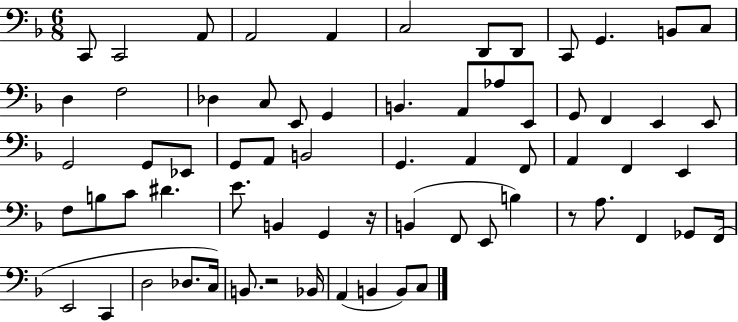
X:1
T:
M:6/8
L:1/8
K:F clef=bass
C,, C,,4 A,, | A,,4 A,,2 | C,4 D,, D,, | C,, G,,3 =B,, C, |
D,2 F,4 | _D,2 C, E,, G,,2 | =B,,3 A,, _A, E,, | G,, F,,2 E,,2 E,, |
G,,4 G,, _E,, | G,, A,, =B,,4 | G,,3 A,,2 F,, | A,,2 F,,2 E,,2 |
F, =B, C ^D3 | E3/2 =B,,2 G,,2 z/2 | (=B,,2 F,, E,, =B,2) | z A,3/2 F,,2 _G,, (F,,/2 |
E,,4 C,,2 | D,4 _D,3/2 C,/2) | =B,,3/2 z4 _B,,/2 | (A,,2 =B,,2 =B,,) C, |]